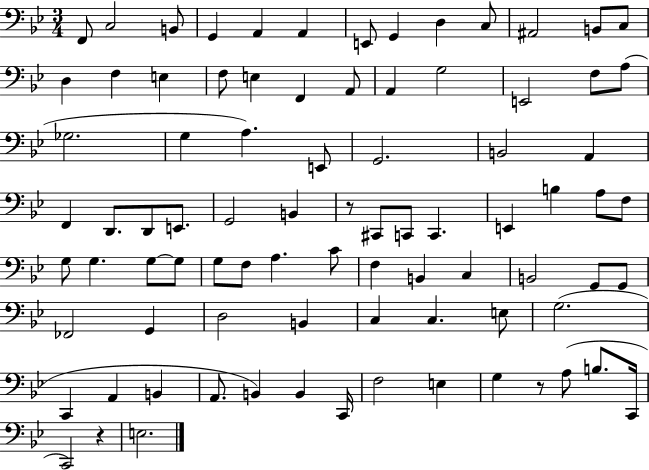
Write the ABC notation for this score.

X:1
T:
M:3/4
L:1/8
K:Bb clef=bass
F,, C,4 =B,, | G,,2 A,,2 A,,2 | =E,, G,,2 D,2 C, | ^A,,4 =B,, C, |
D,2 F,2 =E,2 | F, =E,2 F,,2 A,, | A,,2 G,4 | =E,,4 F, (A, |
_G,6 | G,2 A,3) =E,, | G,,6 | =B,,4 A,,2 |
F,,2 D,,3/2 D,, =E,,3/2 | G,,4 =B,,2 | z ^C,, =C,, =C,,3 | =E,,2 =B,2 A, F, |
G, G,3 G,- G, | G, F, A,3 C | F,2 =B,,2 C,2 | =B,,4 G,, G,, |
_F,,4 G,,2 | D,4 =B,,2 | C,2 C,3 =E, | (G,6 |
C,,2 A,,2 =B,,2 | A,,3/2 =B,,2) =B,,2 C,,/2 | F,4 =E,2 | G,2 z (A, =B,3/2 C,,/2 |
C,,4) z2 | =E,6 |]